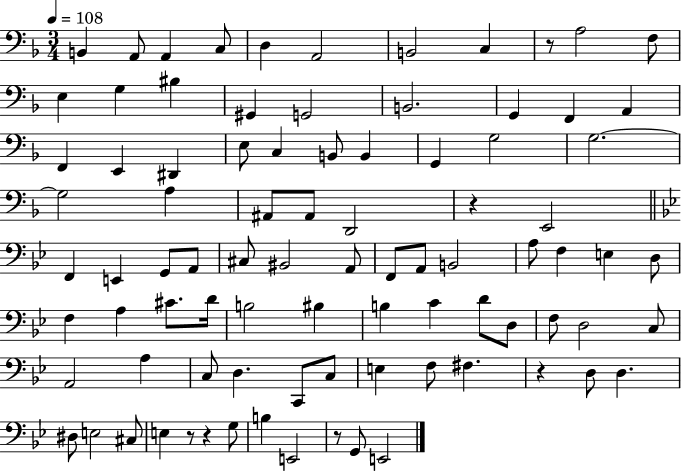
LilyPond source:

{
  \clef bass
  \numericTimeSignature
  \time 3/4
  \key f \major
  \tempo 4 = 108
  b,4 a,8 a,4 c8 | d4 a,2 | b,2 c4 | r8 a2 f8 | \break e4 g4 bis4 | gis,4 g,2 | b,2. | g,4 f,4 a,4 | \break f,4 e,4 dis,4 | e8 c4 b,8 b,4 | g,4 g2 | g2.~ | \break g2 a4 | ais,8 ais,8 d,2 | r4 e,2 | \bar "||" \break \key g \minor f,4 e,4 g,8 a,8 | cis8 bis,2 a,8 | f,8 a,8 b,2 | a8 f4 e4 d8 | \break f4 a4 cis'8. d'16 | b2 bis4 | b4 c'4 d'8 d8 | f8 d2 c8 | \break a,2 a4 | c8 d4. c,8 c8 | e4 f8 fis4. | r4 d8 d4. | \break dis8 e2 cis8 | e4 r8 r4 g8 | b4 e,2 | r8 g,8 e,2 | \break \bar "|."
}